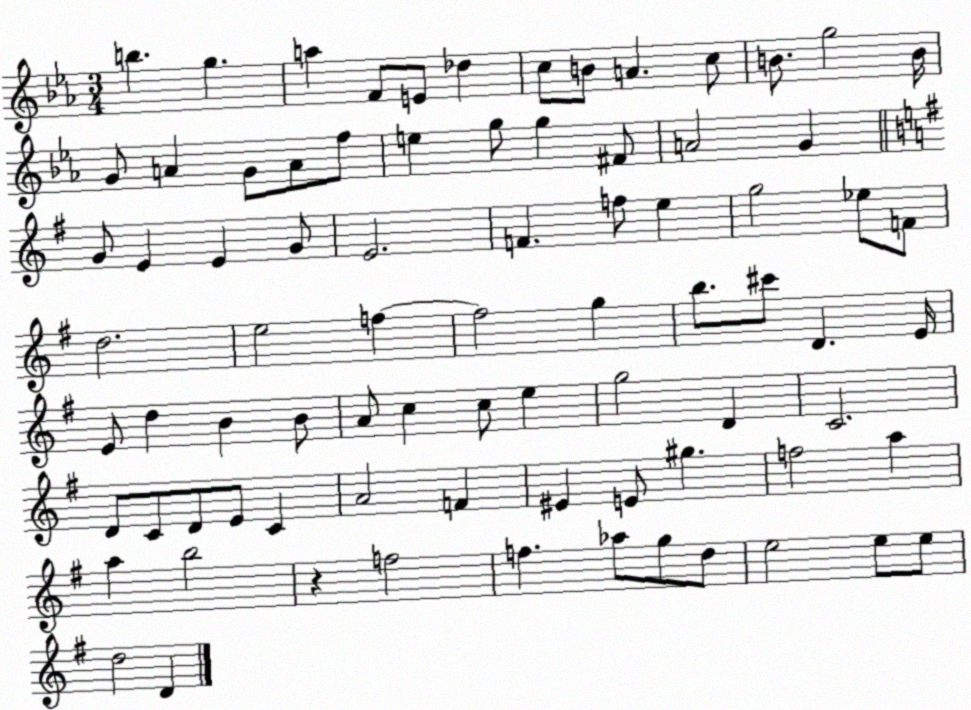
X:1
T:
M:3/4
L:1/8
K:Eb
=b3 g3 | =a2 F =E _d2 | c =B =A3 c | =B3/2 g4 =B/2 |
G =A2 G =A f | =e2 g g2 ^F | =A4 G2 ||
K:G
G E2 E2 G | E6 | =F3 =f e2 | g4 _e =F |
d6 | e4 =f2- | =f4 g2 | b3/2 ^c' D3 E/2 |
E d2 B2 B | A c2 c e2 | g4 D2 | C6 |
D C D E C2 | A4 =F2 | ^E2 =E ^g3 | =f4 a2 |
a2 b4 | z2 =f4 | =f3 _a g d | e4 e e |
d4 D2 |]